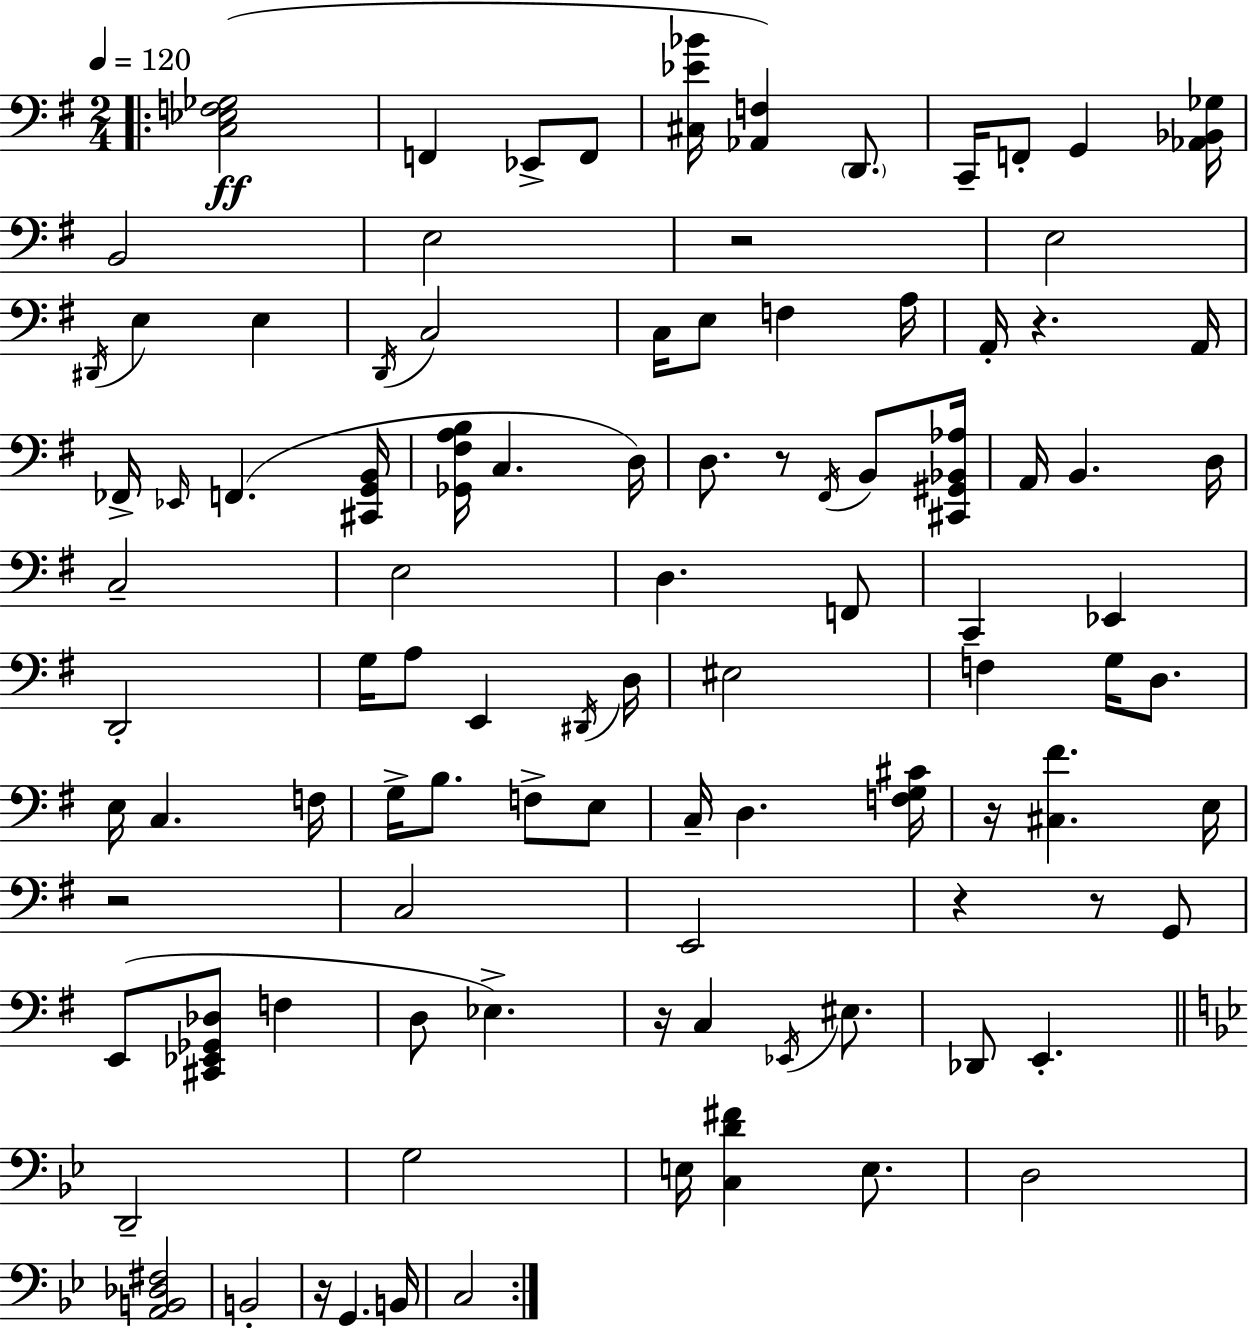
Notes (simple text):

[C3,Eb3,F3,Gb3]/h F2/q Eb2/e F2/e [C#3,Eb4,Bb4]/s [Ab2,F3]/q D2/e. C2/s F2/e G2/q [Ab2,Bb2,Gb3]/s B2/h E3/h R/h E3/h {D#2/s} E3/q E3/q {D2/s} C3/h C3/s E3/e F3/q A3/s A2/s R/q. A2/s Fb2/s {Eb2/s} F2/q. [C#2,G2,B2]/s [Gb2,F#3,A3,B3]/s C3/q. D3/s D3/e. R/e {F#2/s} B2/e [C#2,G#2,Bb2,Ab3]/s A2/s B2/q. D3/s C3/h E3/h D3/q. F2/e C2/q Eb2/q D2/h G3/s A3/e E2/q {D#2/s} D3/s E#3/h F3/q G3/s D3/e. E3/s C3/q. F3/s G3/s B3/e. F3/e E3/e C3/s D3/q. [F3,G3,C#4]/s R/s [C#3,F#4]/q. E3/s R/h C3/h E2/h R/q R/e G2/e E2/e [C#2,Eb2,Gb2,Db3]/e F3/q D3/e Eb3/q. R/s C3/q {Eb2/s} E#3/e. Db2/e E2/q. D2/h G3/h E3/s [C3,D4,F#4]/q E3/e. D3/h [A2,B2,Db3,F#3]/h B2/h R/s G2/q. B2/s C3/h